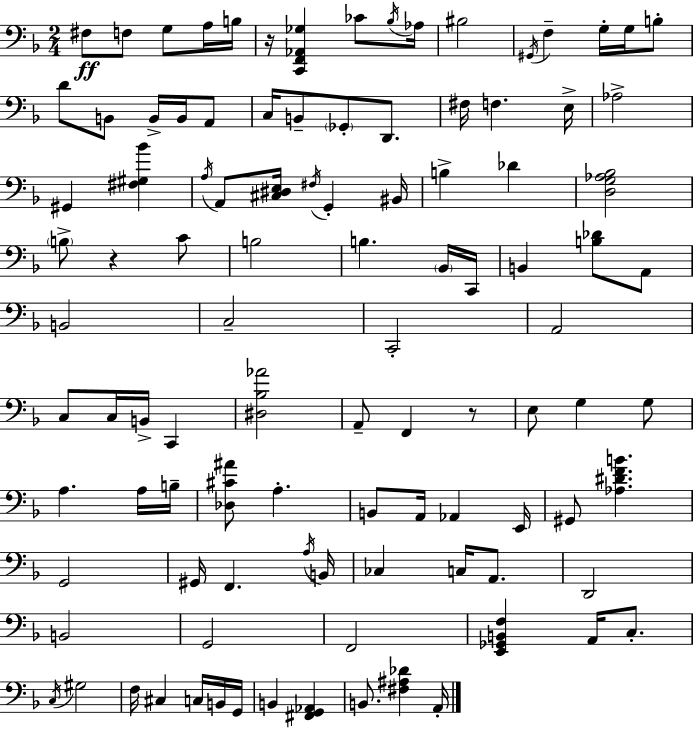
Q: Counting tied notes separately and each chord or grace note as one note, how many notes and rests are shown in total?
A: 103